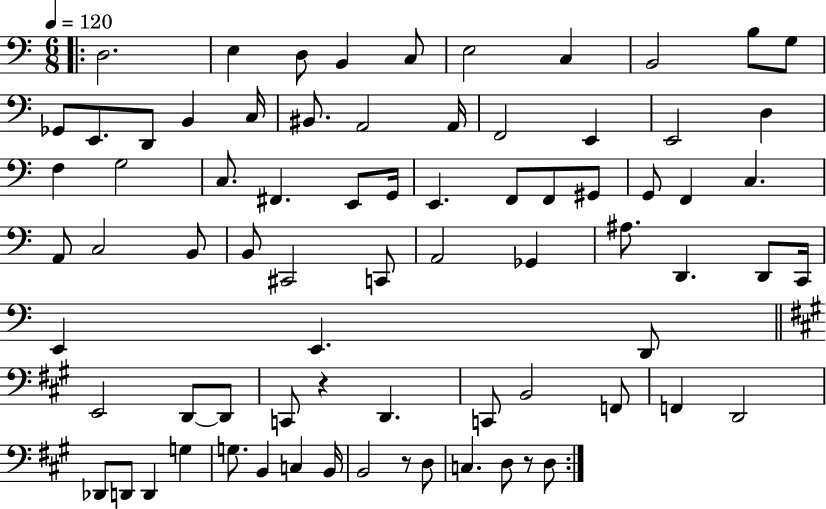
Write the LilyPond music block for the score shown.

{
  \clef bass
  \numericTimeSignature
  \time 6/8
  \key c \major
  \tempo 4 = 120
  \repeat volta 2 { \bar ".|:" d2. | e4 d8 b,4 c8 | e2 c4 | b,2 b8 g8 | \break ges,8 e,8. d,8 b,4 c16 | bis,8. a,2 a,16 | f,2 e,4 | e,2 d4 | \break f4 g2 | c8. fis,4. e,8 g,16 | e,4. f,8 f,8 gis,8 | g,8 f,4 c4. | \break a,8 c2 b,8 | b,8 cis,2 c,8 | a,2 ges,4 | ais8. d,4. d,8 c,16 | \break e,4 e,4. d,8 | \bar "||" \break \key a \major e,2 d,8~ d,8 | c,8 r4 d,4. | c,8 b,2 f,8 | f,4 d,2 | \break des,8 d,8 d,4 g4 | g8. b,4 c4 b,16 | b,2 r8 d8 | c4. d8 r8 d8 | \break }
}